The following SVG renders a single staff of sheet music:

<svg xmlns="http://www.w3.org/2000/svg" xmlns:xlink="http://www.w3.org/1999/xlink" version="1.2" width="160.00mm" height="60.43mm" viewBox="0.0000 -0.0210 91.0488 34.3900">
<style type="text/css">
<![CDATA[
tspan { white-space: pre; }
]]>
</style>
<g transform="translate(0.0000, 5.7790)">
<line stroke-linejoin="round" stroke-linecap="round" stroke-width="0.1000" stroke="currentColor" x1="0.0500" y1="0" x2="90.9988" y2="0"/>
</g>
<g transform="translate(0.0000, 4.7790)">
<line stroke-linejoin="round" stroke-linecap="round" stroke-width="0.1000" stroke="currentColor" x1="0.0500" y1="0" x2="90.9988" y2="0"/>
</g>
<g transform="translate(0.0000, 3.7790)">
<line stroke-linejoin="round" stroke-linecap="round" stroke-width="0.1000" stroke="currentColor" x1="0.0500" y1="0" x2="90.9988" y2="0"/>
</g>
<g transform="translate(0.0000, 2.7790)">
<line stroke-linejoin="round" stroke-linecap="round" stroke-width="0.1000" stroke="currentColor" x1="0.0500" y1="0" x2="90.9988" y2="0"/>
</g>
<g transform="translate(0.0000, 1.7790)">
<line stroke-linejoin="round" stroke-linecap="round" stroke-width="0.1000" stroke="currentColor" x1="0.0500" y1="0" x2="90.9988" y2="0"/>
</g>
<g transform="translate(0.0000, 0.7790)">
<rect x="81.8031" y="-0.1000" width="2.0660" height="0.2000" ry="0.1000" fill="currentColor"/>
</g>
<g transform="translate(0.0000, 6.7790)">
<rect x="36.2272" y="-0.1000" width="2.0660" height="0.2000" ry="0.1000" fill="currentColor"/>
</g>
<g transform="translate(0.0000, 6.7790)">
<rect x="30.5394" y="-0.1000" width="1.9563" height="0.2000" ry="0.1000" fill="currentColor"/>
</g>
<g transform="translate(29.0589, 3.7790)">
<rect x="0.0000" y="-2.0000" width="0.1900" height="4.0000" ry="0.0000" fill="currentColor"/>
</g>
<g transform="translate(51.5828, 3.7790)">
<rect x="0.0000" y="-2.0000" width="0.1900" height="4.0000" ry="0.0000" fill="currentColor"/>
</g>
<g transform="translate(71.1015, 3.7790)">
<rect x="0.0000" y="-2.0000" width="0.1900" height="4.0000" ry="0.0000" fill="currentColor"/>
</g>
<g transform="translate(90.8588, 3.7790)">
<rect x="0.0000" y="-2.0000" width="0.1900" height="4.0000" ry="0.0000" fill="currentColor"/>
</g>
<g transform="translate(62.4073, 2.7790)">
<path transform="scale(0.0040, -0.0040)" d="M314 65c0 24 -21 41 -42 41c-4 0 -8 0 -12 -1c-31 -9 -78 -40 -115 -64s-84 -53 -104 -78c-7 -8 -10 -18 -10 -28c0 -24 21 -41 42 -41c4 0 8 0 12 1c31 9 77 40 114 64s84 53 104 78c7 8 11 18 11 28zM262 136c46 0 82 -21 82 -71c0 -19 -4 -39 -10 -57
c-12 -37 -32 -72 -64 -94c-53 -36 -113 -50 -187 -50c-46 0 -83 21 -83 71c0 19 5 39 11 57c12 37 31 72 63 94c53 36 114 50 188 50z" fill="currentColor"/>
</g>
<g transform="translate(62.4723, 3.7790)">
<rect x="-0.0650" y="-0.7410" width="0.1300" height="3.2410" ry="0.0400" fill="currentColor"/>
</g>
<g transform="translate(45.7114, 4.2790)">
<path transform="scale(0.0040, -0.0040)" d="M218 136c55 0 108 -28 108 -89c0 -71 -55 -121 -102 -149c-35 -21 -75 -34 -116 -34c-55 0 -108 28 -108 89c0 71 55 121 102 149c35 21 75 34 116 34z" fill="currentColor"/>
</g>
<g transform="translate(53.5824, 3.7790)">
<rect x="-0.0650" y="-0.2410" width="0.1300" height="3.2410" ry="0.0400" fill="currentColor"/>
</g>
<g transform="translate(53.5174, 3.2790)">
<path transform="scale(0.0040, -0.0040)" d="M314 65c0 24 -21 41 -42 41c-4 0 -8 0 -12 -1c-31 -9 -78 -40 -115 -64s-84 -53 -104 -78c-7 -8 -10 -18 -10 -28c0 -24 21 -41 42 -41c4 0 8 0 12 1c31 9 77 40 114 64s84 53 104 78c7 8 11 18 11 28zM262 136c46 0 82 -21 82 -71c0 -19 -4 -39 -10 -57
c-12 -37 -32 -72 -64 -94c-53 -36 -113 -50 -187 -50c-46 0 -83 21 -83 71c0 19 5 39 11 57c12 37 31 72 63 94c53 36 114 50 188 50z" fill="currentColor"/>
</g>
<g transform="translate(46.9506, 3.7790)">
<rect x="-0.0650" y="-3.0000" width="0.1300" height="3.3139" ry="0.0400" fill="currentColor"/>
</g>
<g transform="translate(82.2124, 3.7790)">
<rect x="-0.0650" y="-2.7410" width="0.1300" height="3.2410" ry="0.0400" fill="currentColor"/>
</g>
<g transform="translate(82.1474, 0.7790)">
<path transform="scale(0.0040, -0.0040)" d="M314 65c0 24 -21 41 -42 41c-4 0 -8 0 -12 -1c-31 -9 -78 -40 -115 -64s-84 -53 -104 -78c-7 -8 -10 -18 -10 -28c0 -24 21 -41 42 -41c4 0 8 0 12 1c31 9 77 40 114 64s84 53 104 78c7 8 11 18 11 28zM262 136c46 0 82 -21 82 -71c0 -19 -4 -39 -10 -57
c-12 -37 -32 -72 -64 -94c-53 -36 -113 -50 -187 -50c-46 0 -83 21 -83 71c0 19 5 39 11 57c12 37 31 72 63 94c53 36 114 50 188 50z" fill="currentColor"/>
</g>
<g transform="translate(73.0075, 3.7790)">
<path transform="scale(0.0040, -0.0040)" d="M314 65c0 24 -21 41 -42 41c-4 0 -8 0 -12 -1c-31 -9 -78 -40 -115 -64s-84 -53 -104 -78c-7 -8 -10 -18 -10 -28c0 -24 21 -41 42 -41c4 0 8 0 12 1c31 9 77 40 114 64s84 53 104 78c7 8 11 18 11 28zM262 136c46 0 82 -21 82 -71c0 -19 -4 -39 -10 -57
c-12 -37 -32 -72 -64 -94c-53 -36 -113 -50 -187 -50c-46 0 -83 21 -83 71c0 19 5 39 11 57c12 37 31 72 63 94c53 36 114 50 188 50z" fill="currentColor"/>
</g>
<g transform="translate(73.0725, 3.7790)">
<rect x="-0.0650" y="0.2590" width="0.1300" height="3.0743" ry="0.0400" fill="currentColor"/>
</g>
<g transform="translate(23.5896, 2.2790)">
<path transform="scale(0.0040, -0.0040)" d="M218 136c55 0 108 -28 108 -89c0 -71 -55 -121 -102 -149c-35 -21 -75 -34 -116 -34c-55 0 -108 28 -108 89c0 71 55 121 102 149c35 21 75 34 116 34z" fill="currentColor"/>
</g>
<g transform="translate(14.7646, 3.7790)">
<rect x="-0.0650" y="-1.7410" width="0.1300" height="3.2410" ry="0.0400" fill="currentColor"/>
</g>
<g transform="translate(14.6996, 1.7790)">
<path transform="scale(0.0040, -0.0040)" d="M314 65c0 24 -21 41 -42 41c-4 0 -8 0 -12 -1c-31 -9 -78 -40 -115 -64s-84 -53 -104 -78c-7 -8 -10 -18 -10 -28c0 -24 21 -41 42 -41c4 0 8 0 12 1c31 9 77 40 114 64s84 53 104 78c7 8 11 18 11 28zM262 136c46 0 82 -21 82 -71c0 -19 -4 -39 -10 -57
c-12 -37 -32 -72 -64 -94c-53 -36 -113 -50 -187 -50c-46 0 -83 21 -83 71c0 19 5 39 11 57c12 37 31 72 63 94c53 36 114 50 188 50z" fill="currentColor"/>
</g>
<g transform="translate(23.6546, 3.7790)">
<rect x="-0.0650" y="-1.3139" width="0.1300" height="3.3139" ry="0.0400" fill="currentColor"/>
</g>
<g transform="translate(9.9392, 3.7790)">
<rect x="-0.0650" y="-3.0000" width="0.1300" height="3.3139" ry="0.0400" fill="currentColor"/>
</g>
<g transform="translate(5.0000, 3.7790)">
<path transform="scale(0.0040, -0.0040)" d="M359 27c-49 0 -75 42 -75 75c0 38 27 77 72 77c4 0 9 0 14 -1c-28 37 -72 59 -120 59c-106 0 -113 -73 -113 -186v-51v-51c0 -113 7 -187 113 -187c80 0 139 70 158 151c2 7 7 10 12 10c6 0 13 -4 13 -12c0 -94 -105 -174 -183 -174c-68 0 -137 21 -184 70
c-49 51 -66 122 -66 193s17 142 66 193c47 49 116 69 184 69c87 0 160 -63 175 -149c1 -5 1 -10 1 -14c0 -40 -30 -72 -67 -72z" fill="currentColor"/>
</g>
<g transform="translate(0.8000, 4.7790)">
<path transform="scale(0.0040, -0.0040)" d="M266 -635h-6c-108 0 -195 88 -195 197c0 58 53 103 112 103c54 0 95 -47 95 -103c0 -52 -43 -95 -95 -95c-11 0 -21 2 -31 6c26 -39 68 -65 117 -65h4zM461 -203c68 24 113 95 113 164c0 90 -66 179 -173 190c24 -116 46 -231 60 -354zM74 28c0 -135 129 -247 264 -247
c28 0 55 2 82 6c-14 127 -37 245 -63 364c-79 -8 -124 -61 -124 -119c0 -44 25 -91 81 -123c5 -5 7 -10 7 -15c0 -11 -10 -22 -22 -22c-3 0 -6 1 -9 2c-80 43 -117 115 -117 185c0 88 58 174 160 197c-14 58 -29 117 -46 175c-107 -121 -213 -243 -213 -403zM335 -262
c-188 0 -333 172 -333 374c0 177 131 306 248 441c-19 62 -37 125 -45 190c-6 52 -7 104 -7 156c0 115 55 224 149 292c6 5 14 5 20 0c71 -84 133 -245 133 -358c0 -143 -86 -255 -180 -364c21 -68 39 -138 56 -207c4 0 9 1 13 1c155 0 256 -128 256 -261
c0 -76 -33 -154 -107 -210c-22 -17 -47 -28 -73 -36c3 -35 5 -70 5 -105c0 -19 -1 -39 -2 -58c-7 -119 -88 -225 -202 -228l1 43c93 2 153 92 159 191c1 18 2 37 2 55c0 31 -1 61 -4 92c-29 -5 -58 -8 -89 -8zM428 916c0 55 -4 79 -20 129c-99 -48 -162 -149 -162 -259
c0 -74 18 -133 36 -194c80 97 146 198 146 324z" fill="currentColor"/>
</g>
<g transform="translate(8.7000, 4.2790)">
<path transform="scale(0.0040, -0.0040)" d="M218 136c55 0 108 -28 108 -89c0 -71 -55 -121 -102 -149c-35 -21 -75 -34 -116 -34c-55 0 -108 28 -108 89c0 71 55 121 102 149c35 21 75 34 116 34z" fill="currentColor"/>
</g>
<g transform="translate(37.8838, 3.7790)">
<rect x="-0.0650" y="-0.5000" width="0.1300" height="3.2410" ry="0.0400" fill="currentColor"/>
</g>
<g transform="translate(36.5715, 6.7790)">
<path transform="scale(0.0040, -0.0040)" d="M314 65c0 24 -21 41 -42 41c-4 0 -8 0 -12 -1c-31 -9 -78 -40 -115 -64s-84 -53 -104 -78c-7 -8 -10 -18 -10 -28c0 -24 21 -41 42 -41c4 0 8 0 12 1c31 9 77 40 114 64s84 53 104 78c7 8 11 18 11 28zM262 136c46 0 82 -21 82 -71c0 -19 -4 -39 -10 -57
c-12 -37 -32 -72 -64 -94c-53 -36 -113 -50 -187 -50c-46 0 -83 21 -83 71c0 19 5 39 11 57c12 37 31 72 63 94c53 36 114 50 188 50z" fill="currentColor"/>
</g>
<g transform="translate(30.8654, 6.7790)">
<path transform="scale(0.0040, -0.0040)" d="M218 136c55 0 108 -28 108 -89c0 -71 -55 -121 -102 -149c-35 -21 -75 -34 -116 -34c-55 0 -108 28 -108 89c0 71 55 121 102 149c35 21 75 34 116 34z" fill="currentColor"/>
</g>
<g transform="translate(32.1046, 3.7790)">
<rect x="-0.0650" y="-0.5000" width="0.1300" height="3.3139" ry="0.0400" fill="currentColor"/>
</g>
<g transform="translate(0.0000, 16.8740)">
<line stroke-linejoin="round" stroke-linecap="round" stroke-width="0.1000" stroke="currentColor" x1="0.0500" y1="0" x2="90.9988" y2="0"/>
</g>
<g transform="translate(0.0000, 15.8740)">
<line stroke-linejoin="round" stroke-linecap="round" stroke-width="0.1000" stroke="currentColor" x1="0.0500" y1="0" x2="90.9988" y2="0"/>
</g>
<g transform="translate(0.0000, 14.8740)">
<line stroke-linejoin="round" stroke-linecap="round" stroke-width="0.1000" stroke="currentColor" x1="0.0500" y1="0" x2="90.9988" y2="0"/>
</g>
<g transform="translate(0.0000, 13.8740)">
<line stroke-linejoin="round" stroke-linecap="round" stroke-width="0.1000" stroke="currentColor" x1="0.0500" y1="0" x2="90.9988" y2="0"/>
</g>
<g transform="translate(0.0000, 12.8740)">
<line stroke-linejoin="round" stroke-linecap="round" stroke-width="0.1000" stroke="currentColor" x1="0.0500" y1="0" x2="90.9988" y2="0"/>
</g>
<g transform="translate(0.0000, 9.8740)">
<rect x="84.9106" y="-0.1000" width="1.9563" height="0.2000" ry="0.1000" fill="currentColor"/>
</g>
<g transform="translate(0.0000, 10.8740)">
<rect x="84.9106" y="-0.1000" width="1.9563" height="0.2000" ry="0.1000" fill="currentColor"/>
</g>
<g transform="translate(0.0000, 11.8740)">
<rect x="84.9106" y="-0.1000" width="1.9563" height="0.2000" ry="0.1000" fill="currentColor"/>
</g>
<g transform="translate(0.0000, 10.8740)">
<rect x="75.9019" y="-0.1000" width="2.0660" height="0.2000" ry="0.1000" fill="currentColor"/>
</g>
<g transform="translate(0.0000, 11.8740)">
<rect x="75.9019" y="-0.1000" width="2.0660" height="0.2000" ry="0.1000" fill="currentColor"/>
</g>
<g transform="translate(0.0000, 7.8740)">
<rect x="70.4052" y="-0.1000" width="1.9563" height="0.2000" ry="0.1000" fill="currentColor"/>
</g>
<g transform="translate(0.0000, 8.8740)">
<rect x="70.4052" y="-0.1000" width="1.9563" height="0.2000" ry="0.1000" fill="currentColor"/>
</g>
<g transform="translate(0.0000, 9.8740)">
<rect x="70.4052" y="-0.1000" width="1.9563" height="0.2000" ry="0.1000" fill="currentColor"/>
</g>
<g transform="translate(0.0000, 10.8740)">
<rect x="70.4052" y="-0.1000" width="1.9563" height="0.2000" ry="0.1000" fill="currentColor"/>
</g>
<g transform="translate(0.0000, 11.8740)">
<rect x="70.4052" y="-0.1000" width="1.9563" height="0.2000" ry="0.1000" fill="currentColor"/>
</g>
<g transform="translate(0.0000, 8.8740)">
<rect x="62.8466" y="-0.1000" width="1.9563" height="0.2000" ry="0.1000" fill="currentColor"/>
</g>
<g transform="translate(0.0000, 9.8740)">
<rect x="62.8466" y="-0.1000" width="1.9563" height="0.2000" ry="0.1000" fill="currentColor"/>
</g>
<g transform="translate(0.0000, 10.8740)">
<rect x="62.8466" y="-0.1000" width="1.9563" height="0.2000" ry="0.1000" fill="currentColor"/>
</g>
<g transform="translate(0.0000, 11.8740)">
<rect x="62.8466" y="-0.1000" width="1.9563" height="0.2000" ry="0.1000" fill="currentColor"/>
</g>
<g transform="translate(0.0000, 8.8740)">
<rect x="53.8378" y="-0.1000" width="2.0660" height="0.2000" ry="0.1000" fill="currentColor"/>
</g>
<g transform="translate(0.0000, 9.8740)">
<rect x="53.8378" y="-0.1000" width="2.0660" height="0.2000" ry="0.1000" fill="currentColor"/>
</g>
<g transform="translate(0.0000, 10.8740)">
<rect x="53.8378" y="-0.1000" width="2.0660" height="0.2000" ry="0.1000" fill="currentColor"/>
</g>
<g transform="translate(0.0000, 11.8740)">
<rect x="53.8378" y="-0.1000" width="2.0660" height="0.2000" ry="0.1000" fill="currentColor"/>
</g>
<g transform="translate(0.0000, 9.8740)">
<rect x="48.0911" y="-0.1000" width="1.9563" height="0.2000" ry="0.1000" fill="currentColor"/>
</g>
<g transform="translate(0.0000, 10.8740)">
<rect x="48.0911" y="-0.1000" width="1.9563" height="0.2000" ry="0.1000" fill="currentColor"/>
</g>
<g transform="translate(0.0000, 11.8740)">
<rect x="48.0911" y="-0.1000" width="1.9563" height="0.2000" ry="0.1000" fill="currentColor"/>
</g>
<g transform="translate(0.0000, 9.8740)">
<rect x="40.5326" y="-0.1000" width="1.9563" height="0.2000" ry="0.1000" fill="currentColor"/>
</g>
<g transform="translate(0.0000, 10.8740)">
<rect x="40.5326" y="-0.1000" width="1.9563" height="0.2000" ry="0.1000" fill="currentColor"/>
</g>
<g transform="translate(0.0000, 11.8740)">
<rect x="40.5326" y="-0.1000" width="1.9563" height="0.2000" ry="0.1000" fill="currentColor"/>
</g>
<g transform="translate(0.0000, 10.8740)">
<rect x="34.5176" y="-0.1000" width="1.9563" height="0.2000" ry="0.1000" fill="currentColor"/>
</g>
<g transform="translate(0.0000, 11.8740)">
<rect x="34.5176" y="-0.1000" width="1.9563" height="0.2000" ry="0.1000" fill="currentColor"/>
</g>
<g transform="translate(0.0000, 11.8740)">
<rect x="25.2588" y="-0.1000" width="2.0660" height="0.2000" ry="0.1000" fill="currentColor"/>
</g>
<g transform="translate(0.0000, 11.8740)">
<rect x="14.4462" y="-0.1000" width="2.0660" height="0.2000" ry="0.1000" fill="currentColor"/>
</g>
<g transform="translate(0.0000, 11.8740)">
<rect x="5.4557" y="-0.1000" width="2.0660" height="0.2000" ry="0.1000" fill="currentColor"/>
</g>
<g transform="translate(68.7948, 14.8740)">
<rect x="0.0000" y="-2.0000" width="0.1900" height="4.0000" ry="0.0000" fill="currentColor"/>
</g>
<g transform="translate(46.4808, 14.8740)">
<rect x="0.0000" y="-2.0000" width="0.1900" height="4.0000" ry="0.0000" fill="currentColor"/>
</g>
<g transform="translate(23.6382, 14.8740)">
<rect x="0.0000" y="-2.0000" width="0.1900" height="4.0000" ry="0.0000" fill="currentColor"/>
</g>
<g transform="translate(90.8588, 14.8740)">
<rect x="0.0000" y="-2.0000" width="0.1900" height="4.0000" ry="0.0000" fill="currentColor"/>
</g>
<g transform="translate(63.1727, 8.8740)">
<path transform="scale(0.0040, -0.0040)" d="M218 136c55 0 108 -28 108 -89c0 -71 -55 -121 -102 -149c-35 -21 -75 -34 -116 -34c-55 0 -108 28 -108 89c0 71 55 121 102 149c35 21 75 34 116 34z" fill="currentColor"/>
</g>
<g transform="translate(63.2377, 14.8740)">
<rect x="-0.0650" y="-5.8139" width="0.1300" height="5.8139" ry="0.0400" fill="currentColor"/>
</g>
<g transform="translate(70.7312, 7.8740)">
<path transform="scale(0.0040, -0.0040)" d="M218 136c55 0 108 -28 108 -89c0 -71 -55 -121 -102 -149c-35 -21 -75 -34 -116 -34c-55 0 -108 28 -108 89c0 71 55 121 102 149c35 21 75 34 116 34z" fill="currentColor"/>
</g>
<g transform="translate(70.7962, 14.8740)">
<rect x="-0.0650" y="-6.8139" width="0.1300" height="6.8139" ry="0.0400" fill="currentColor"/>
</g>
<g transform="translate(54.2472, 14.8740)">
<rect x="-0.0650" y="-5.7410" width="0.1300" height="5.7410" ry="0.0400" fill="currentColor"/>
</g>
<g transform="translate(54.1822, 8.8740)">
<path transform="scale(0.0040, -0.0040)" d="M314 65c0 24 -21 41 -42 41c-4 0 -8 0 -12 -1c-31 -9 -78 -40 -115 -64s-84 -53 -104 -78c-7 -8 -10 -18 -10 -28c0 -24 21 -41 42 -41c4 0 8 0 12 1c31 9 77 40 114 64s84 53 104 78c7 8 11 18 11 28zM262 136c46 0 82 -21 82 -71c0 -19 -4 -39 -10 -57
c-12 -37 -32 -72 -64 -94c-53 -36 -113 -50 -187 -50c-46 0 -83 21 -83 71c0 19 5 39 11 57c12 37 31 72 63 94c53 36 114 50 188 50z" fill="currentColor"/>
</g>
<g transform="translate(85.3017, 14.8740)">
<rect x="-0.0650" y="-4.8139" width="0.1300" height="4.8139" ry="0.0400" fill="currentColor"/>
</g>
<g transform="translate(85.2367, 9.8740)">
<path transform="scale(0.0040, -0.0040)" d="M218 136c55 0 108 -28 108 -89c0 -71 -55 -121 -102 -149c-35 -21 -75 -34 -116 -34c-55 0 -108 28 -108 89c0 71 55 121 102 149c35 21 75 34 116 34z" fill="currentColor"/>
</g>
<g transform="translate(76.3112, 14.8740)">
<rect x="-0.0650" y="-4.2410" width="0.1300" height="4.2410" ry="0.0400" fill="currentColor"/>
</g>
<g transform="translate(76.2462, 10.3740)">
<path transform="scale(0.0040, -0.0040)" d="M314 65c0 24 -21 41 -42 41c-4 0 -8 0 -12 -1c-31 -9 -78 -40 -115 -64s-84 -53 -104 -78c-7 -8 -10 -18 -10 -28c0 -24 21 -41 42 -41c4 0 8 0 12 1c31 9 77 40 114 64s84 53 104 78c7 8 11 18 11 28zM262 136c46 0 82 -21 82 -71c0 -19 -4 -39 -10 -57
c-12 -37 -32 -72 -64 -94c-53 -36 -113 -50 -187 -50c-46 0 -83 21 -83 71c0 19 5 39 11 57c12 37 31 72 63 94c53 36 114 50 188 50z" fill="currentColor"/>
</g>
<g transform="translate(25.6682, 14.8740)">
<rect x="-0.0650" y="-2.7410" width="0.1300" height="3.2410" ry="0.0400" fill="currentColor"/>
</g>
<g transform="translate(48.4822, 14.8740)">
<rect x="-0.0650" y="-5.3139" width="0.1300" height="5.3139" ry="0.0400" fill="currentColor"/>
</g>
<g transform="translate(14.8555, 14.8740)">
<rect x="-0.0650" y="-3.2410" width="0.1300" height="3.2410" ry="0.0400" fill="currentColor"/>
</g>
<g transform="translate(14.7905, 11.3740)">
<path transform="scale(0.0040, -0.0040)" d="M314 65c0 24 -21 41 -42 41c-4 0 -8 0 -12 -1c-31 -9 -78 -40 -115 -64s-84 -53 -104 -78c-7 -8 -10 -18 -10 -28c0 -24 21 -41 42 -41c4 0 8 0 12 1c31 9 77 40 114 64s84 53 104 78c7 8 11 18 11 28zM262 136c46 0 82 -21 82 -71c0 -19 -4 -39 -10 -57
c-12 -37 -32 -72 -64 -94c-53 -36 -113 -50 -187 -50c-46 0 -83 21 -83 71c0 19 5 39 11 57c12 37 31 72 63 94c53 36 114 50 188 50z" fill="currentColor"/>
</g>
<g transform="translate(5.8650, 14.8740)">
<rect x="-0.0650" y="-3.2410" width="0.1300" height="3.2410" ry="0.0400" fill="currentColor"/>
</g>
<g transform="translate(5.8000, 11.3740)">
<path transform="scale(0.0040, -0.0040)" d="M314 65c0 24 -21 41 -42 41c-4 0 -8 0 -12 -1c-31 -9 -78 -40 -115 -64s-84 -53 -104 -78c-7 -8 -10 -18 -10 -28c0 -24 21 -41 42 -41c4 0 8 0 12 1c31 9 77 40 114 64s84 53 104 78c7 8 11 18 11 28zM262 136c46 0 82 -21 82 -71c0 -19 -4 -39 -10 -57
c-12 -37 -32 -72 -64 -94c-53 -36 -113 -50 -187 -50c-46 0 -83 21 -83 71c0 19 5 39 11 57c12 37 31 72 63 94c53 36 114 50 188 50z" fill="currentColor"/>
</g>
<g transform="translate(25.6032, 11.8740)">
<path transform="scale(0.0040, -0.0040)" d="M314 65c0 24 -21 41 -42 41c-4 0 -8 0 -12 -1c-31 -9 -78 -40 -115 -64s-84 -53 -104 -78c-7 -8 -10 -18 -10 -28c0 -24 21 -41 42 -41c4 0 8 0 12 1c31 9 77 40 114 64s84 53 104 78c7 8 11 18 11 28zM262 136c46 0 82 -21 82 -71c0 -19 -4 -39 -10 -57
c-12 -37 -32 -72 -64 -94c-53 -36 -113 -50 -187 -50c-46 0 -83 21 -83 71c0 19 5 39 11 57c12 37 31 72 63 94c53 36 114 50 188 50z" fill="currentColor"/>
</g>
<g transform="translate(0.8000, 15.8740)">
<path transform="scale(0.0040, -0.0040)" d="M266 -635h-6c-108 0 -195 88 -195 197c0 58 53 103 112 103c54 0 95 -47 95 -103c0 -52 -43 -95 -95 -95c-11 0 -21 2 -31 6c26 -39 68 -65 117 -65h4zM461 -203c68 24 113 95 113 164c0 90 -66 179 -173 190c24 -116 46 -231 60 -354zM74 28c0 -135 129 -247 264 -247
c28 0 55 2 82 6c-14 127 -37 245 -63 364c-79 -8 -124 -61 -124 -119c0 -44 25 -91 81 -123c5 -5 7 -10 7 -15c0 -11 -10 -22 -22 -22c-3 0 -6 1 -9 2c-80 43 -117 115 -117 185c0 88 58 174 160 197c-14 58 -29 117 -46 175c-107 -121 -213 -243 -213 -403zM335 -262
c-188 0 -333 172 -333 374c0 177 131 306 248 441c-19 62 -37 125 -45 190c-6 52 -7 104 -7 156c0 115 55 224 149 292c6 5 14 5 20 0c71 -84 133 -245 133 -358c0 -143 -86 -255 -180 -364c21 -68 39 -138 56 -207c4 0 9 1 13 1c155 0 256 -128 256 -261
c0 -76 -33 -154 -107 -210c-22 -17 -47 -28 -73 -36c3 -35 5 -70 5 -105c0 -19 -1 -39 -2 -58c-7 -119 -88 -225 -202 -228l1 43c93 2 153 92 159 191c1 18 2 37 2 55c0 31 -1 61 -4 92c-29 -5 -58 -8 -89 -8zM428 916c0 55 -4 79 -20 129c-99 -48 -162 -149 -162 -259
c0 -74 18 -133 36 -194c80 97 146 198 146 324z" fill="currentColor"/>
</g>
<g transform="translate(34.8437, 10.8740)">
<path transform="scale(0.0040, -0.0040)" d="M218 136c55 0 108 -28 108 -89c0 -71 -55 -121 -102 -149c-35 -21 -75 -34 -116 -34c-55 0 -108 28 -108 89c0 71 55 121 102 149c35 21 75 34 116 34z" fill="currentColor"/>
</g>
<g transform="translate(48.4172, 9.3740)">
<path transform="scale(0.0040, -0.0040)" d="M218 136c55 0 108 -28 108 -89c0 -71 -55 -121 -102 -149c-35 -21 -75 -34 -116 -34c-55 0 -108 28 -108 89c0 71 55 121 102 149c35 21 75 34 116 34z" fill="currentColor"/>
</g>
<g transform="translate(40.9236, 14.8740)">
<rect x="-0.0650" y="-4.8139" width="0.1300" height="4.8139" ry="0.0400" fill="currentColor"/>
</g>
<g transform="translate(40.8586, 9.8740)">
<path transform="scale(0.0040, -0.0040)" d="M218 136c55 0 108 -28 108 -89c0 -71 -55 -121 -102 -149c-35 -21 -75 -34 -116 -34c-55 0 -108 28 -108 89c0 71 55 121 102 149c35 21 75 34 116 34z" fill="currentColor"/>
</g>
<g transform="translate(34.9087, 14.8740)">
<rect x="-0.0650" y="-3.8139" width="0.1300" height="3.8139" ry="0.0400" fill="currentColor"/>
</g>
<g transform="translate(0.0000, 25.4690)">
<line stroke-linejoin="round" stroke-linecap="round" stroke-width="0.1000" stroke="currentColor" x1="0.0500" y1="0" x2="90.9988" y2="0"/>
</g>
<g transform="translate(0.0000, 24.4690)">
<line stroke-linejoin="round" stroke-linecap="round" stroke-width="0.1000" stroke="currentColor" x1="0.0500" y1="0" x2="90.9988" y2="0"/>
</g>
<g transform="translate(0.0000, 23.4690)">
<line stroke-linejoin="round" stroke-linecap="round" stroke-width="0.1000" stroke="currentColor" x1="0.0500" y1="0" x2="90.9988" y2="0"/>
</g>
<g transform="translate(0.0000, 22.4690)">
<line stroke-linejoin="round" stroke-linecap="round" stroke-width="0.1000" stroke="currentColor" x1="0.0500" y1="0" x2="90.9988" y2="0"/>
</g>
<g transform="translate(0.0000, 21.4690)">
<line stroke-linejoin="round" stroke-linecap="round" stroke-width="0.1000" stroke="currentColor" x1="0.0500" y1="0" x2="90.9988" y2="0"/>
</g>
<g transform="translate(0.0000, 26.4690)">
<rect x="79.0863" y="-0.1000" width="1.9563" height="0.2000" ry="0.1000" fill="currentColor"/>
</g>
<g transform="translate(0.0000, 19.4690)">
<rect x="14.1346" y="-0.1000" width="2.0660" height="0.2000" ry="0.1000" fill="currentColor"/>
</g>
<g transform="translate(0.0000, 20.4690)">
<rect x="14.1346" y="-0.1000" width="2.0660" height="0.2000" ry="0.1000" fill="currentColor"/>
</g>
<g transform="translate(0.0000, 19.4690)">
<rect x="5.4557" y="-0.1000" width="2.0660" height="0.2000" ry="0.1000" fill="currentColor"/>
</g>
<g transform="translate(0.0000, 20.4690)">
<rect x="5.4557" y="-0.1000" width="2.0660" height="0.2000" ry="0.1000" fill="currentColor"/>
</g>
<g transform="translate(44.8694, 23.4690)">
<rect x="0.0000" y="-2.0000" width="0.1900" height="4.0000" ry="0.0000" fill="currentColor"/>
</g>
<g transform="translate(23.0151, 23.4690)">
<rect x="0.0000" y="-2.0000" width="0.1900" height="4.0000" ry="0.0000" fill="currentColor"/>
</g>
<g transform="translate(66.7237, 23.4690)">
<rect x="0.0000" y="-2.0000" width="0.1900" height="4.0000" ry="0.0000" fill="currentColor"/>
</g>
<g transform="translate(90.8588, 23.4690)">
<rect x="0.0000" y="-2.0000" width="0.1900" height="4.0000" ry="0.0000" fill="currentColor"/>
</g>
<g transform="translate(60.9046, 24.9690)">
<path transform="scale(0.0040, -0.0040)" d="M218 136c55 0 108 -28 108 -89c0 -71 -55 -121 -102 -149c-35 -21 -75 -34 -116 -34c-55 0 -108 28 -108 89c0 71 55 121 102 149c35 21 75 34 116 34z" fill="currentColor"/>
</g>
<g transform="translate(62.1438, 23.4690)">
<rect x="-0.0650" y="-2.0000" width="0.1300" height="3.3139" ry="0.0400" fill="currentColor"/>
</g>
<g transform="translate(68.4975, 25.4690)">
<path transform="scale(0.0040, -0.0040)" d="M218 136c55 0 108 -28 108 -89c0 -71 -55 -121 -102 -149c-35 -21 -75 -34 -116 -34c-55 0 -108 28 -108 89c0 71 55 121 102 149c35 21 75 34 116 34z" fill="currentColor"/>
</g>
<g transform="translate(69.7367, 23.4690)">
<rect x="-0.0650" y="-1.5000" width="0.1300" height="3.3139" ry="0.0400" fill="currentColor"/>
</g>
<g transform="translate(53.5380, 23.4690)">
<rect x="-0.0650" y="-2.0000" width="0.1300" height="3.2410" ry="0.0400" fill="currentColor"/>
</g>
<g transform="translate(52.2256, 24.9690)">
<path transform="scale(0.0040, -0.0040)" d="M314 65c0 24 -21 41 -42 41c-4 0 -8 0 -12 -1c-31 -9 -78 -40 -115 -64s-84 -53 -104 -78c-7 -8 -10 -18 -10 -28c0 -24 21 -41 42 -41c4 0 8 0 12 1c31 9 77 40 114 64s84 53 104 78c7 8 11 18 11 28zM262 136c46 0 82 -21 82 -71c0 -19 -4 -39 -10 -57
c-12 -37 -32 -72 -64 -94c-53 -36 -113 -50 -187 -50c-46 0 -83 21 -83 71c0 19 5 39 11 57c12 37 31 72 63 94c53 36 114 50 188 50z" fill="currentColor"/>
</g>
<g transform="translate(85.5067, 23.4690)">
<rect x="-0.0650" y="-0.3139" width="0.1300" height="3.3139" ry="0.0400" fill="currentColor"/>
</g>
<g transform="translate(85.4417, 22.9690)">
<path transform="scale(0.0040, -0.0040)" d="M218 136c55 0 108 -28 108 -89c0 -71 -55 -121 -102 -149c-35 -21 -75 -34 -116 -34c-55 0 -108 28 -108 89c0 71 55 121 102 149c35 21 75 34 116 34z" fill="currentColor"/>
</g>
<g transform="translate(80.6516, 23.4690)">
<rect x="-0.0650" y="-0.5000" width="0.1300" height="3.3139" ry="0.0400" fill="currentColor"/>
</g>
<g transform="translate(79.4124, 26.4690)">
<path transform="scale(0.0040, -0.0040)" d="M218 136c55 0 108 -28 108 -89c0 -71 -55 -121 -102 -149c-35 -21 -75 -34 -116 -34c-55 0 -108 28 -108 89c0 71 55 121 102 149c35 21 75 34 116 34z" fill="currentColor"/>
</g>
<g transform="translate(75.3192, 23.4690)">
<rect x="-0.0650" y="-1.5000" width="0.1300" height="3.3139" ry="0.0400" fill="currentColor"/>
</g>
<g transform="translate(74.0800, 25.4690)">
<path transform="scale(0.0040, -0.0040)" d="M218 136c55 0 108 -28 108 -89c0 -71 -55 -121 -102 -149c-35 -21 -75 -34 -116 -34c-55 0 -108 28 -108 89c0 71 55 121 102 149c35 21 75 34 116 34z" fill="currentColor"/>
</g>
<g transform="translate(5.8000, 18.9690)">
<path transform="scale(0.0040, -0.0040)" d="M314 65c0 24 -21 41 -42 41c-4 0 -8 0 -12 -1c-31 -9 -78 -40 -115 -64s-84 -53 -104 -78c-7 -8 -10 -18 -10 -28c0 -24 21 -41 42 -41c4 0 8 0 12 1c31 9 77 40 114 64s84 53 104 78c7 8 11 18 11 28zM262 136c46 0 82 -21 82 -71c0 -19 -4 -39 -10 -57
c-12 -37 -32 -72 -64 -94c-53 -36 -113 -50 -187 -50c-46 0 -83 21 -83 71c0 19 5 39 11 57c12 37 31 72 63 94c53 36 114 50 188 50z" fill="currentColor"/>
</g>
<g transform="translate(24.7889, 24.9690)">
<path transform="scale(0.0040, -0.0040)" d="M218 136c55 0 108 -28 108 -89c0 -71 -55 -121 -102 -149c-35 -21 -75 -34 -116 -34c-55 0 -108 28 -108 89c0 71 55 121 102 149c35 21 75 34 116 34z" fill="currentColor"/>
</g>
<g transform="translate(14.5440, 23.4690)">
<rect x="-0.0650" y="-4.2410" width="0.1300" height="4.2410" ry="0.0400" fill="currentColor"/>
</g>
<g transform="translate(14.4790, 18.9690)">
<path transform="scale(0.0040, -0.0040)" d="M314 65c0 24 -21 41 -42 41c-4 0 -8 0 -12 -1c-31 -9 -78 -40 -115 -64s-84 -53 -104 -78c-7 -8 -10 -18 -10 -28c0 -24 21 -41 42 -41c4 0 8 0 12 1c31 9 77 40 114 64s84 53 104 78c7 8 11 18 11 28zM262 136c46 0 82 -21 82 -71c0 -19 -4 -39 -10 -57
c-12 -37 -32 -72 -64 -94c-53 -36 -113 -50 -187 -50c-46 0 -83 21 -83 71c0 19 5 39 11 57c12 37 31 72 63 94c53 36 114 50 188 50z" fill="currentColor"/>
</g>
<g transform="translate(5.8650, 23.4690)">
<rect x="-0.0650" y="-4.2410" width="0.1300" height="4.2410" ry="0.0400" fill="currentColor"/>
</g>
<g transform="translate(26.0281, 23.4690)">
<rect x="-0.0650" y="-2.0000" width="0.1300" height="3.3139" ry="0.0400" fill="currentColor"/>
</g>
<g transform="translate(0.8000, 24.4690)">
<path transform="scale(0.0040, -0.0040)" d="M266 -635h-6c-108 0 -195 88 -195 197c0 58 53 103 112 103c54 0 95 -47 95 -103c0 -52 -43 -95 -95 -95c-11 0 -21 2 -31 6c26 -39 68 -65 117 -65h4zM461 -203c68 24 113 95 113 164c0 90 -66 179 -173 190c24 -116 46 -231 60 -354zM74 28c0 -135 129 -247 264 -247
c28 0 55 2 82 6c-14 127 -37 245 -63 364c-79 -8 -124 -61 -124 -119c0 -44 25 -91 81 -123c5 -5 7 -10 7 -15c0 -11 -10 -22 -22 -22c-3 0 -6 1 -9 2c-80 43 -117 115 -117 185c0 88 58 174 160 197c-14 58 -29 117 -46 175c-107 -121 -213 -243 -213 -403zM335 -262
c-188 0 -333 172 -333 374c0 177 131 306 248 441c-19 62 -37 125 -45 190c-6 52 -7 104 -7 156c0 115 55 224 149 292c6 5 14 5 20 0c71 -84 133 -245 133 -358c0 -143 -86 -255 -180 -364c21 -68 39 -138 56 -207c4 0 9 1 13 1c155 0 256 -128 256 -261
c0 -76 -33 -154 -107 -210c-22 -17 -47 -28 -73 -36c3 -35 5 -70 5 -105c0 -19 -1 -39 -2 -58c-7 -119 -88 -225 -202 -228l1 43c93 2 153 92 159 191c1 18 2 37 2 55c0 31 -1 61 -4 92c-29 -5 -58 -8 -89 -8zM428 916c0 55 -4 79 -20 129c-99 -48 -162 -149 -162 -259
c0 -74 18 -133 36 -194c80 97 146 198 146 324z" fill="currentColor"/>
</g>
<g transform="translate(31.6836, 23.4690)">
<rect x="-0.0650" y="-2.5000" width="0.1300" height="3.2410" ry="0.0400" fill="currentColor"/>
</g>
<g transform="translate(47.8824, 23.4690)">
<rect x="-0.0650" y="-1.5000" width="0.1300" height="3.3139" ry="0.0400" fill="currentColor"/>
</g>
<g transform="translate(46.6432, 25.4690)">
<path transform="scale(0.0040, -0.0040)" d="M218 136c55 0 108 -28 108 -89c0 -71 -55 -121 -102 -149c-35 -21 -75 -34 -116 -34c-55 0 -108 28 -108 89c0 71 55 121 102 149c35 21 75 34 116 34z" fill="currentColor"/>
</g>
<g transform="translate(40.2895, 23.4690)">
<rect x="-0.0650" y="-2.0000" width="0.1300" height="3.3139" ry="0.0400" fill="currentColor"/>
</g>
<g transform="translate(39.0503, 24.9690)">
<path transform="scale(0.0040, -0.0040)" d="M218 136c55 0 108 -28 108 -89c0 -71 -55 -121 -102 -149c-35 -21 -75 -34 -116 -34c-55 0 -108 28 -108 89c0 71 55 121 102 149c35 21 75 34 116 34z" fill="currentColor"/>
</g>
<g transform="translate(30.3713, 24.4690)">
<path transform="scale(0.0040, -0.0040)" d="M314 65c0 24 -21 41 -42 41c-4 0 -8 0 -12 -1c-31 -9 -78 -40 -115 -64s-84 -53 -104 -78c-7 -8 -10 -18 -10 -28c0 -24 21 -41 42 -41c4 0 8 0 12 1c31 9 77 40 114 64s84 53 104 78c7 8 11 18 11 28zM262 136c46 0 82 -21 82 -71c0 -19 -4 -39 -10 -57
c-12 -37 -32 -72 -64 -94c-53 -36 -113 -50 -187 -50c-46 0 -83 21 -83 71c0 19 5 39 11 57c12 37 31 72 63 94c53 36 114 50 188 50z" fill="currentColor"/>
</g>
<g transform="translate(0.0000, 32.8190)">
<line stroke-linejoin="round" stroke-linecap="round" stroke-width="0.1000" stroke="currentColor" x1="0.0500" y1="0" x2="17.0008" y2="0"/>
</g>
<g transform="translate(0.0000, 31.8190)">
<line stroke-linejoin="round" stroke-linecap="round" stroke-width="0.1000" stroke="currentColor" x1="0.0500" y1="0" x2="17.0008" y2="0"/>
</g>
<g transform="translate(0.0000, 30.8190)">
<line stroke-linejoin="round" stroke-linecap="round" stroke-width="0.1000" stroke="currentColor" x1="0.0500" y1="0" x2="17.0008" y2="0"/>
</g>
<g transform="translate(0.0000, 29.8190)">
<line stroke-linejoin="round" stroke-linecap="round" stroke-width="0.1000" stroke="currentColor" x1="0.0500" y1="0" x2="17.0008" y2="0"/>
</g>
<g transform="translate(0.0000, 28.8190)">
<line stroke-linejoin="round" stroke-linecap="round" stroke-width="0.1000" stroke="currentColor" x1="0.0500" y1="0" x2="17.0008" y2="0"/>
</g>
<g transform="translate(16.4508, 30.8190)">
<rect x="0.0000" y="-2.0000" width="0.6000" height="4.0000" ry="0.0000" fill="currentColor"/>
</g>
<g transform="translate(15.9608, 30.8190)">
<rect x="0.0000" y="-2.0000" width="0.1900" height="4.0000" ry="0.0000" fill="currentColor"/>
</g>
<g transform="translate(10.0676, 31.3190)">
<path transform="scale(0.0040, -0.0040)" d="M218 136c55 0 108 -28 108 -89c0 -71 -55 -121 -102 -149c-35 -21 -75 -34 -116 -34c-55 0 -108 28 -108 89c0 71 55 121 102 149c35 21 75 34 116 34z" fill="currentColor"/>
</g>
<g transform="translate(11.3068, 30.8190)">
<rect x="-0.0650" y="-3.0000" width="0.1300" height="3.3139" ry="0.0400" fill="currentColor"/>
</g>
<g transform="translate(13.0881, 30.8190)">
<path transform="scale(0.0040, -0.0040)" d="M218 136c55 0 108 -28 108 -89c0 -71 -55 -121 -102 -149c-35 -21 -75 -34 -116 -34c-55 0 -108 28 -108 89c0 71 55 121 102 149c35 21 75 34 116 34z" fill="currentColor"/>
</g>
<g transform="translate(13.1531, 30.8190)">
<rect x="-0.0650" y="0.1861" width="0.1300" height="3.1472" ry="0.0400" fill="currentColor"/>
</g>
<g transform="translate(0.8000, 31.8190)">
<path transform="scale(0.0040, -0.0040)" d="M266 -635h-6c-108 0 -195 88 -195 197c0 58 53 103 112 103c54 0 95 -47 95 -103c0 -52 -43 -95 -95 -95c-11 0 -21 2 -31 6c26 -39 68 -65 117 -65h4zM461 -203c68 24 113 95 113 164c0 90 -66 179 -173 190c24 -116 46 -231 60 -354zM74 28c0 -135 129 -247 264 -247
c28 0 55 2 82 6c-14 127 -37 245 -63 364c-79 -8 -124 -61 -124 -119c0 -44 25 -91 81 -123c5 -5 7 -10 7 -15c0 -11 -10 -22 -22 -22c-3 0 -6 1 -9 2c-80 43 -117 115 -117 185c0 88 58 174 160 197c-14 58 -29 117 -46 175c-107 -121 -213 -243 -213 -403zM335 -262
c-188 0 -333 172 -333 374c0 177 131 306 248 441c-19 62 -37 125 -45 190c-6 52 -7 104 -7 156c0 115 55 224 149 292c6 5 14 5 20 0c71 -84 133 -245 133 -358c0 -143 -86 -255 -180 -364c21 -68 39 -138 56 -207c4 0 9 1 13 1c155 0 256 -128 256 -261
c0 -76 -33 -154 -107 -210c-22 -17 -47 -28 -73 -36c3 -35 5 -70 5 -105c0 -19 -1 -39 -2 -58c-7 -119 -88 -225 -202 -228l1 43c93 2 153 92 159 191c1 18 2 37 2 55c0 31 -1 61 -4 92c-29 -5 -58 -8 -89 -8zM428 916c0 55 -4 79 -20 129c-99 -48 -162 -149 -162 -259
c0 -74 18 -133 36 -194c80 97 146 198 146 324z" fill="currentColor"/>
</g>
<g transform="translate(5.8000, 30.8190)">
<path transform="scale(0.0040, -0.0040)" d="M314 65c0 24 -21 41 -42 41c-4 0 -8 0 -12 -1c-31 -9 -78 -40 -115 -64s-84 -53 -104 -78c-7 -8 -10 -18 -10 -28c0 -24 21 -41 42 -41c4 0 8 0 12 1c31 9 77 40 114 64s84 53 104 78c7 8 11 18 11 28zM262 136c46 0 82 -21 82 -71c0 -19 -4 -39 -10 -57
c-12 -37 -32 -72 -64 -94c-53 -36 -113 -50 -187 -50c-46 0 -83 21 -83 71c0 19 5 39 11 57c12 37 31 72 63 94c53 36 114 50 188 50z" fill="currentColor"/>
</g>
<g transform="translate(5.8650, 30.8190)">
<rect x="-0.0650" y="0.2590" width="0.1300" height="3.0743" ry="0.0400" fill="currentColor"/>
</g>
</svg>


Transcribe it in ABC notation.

X:1
T:
M:C
L:1/8
K:C
A2 f4 e2 | C2 C4 A2 | c4 d4 | B4 a4 |
b4 b4 | a4 c'2 e'2 | f'2 g'4 g'2 | b'2 d'4 e'2 |
d'4 d'4 | F2 G4 F2 | E2 F4 F2 | E2 E2 C2 c2 |
B4 A2 B2 |]